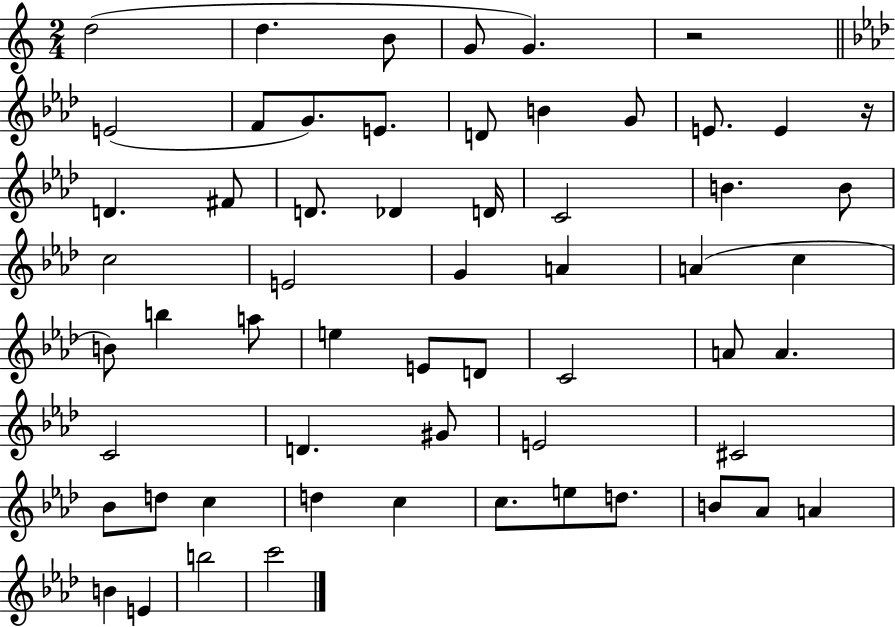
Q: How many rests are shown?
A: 2